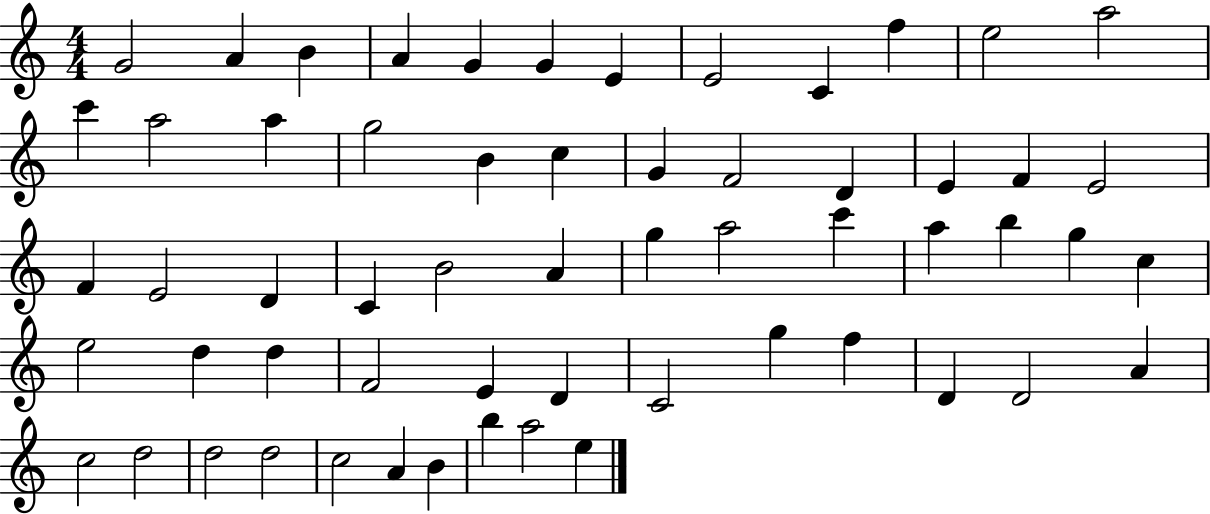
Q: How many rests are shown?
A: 0